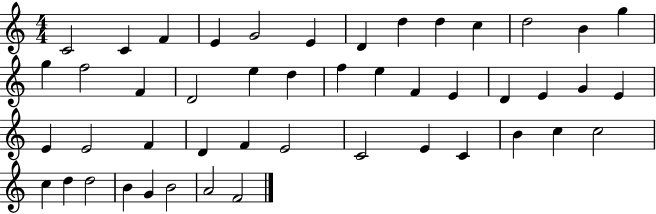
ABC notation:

X:1
T:
M:4/4
L:1/8
K:C
C4 C2 F2 | E2 G4 E2 | D2 d2 d2 c2 | d4 B2 g2 |
g2 f4 F2 | D4 e2 d2 | f2 e2 F2 E2 | D2 E2 G2 E2 |
E2 E4 F2 | D2 F2 E4 | C4 E2 C2 | B2 c2 c4 |
c2 d2 d4 | B2 G2 B4 | A4 F4 |]